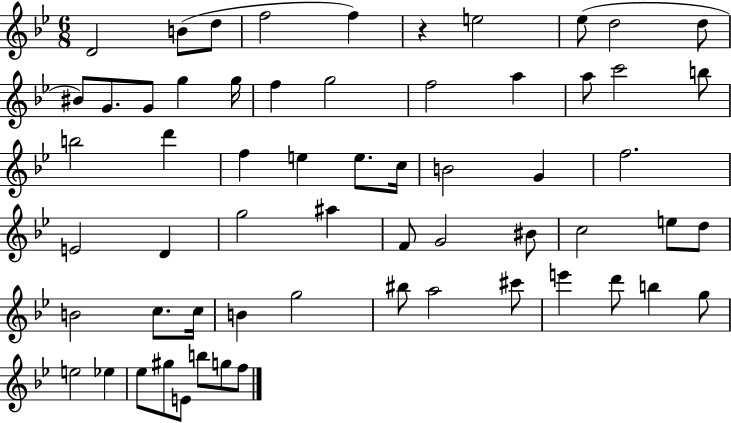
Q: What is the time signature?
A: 6/8